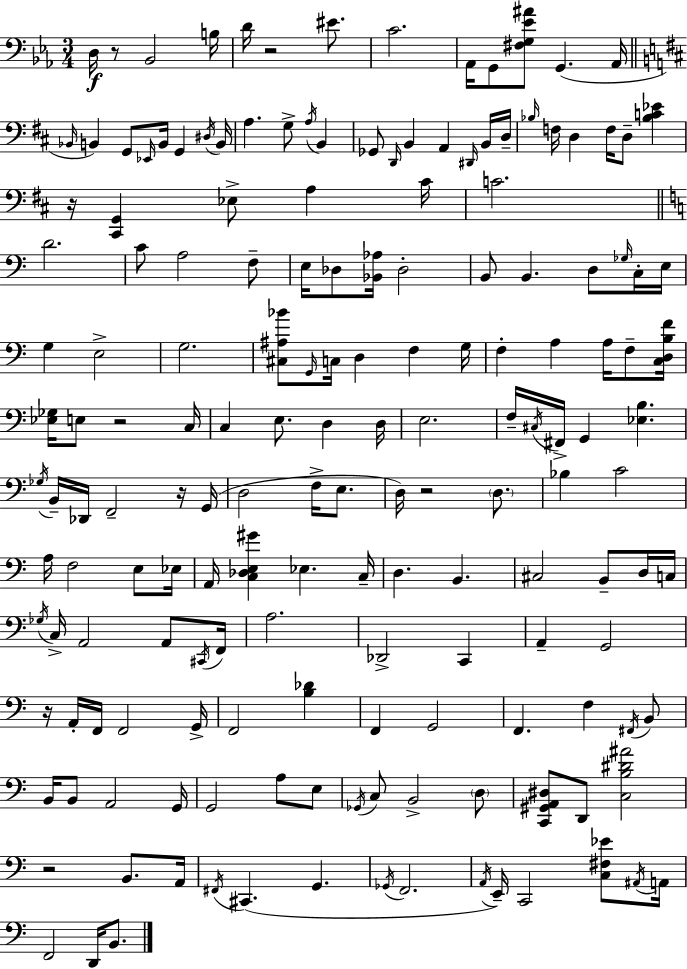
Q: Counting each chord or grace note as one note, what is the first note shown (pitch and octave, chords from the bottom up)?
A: D3